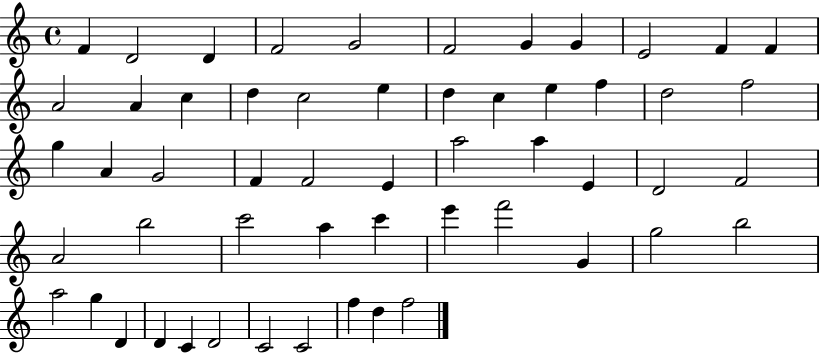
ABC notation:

X:1
T:
M:C
L:1/8
K:C
F2 D4 D2 | F4 G4 | F4 G2 G2 | E4 F2 F2 |
A4 A2 c2 | d2 c4 e2 | d2 c2 e2 f2 | d4 f4 |
g2 A2 G4 | F2 F4 E2 | a4 a2 E2 | D4 F4 |
A4 b4 | c'4 a2 c'2 | e'2 f'4 G2 | g4 b4 |
a4 g2 D2 | D2 C2 D4 | C4 C4 | f2 d2 f4 |]